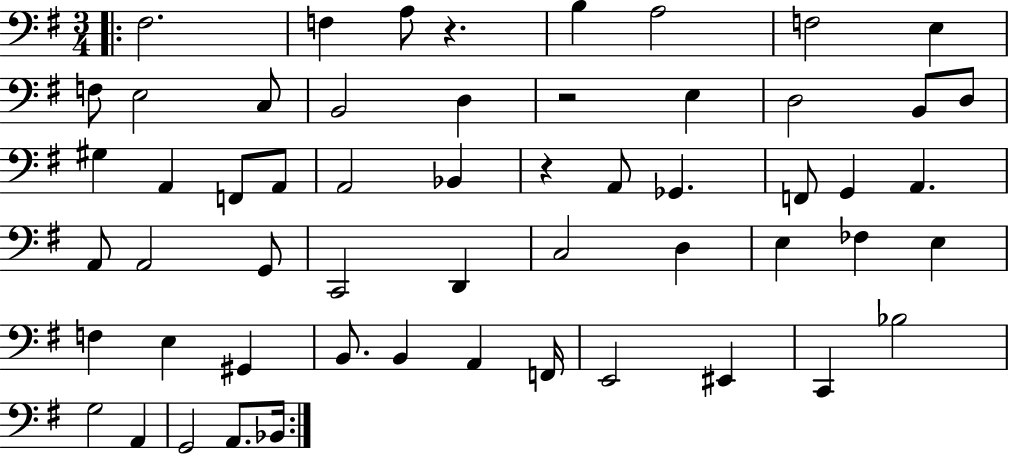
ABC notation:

X:1
T:
M:3/4
L:1/8
K:G clef=bass
|: F,6 | =F,2 A, z3 | B,2 A,4 | =F,4 E,2 |
=F, E,4 C, | B,,4 D,2 | z4 E,2 | D,4 B,, D, |
^G,2 A,,2 =F,, A,, | A,,4 _B,,2 | z2 A,, _G,,3 | =F,, G,,2 A,,3 |
A,, A,,4 G,, | C,,4 D,,2 | C,4 D,2 | E,2 _F,2 E,2 |
=F,2 E,2 ^G,,2 | B,,3/2 B,,2 A,,2 =F,,/2 | E,,4 ^E,,2 | C,,2 _B,4 |
G,4 A,,2 | G,,4 A,,3/2 _B,,/2 :|